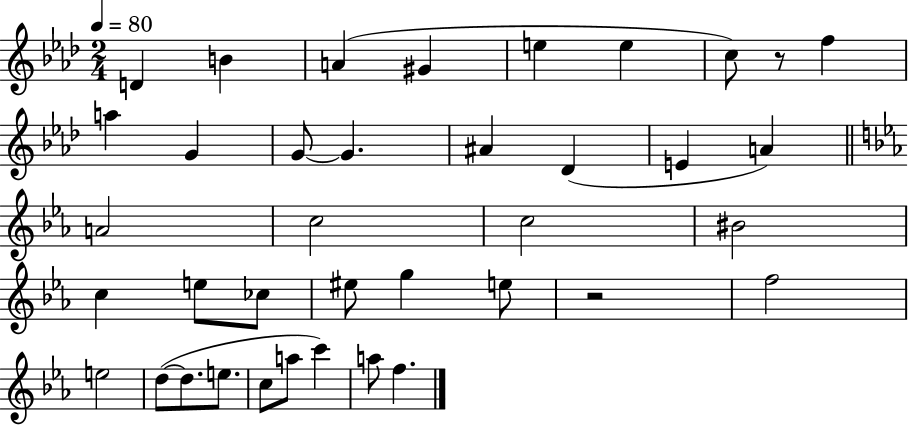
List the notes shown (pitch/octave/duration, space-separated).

D4/q B4/q A4/q G#4/q E5/q E5/q C5/e R/e F5/q A5/q G4/q G4/e G4/q. A#4/q Db4/q E4/q A4/q A4/h C5/h C5/h B#4/h C5/q E5/e Cb5/e E#5/e G5/q E5/e R/h F5/h E5/h D5/e D5/e. E5/e. C5/e A5/e C6/q A5/e F5/q.